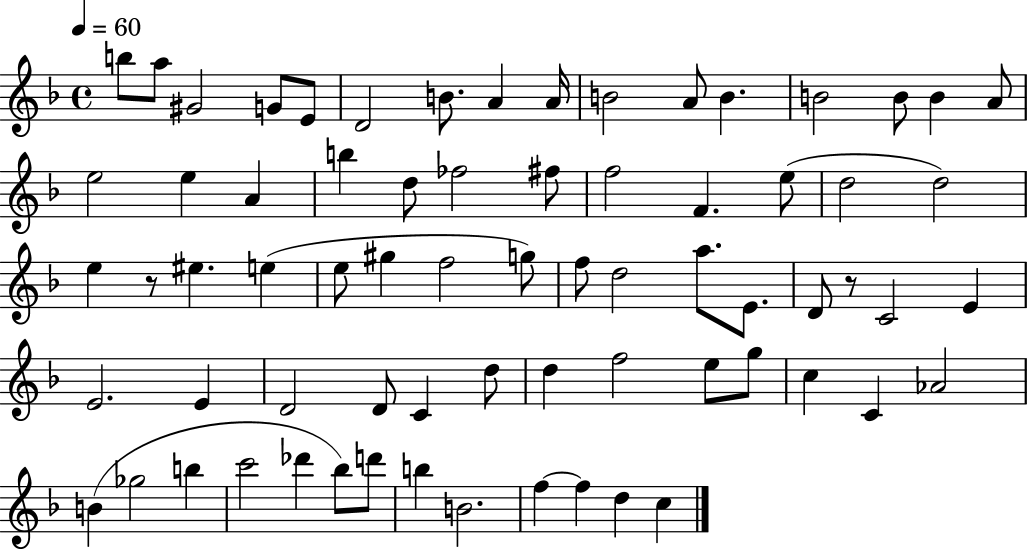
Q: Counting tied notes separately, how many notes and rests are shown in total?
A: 70